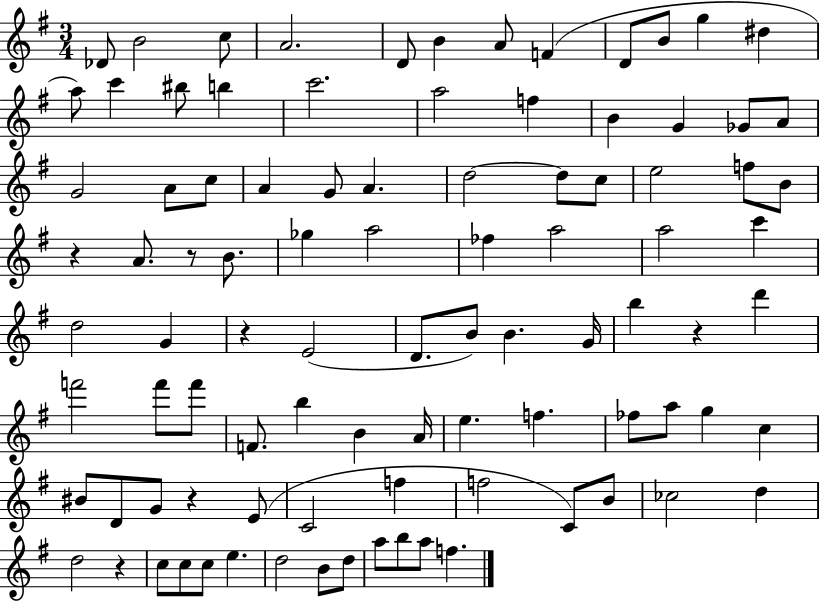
X:1
T:
M:3/4
L:1/8
K:G
_D B4 c | A6 | D B2 A (=F2 | D B g2 ^d2 |
a) c'2 ^b =b2 | c'6 | a4 =f2 | B2 G2 _G A |
G4 A c | A2 G A3 | d4- d c | e4 =f B |
z2 A3/2 z B3/2 | _g2 a4 | _f2 a4 | a4 c'2 |
d4 G2 | z2 (E4 | D3/2 B) B3 G/2 | b2 z2 d'2 |
=f'4 =f' =f' | =F3/2 b2 B2 A/2 | e3 =f3 | _f a g2 c2 |
^B D G z2 (E | C4 =f2 | =f4 C) B | _c4 d2 |
d4 z2 | c c c e3 | d4 B d | a b a =f3 |]